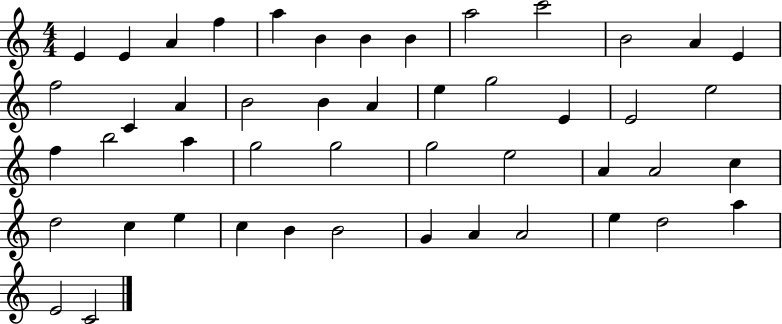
X:1
T:
M:4/4
L:1/8
K:C
E2 E2 A2 f2 | a2 B2 B2 B2 | a4 c'4 | B4 A2 E2 |
f4 C2 A2 | B4 B2 A2 | e2 g4 E2 | E4 e4 |
f2 b4 a2 | g4 g4 | g4 e4 | A2 A4 c2 |
d4 c2 e2 | c2 B2 B4 | G2 A2 A4 | e2 d4 a2 |
E4 C4 |]